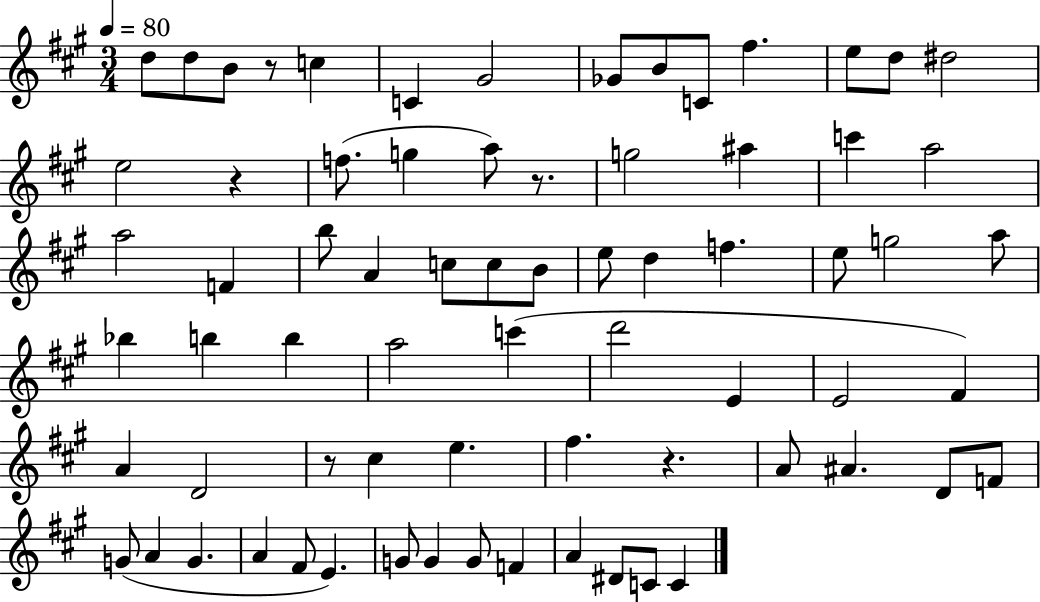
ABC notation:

X:1
T:
M:3/4
L:1/8
Q:1/4=80
K:A
d d B z =c2 | =C2 G4 | _G B =C f3 | e d ^d4 |
e4 z2 | (=f3/2 =g2 a) z3/2 | =g4 ^a2 | =c'2 a4 |
a4 =F2 | b A2 =c =c B | e d2 =f3 | e =g4 a |
_b2 =b2 =b2 | a4 (=c'2 | d'4 E2 | E4 F2) |
A2 D4 | z c2 e3 | f3 z3 | A ^A3 D =F |
(=G A2 =G3 | A2 F E3) | =G =G2 =G =F2 | A2 ^D =C =C2 |]